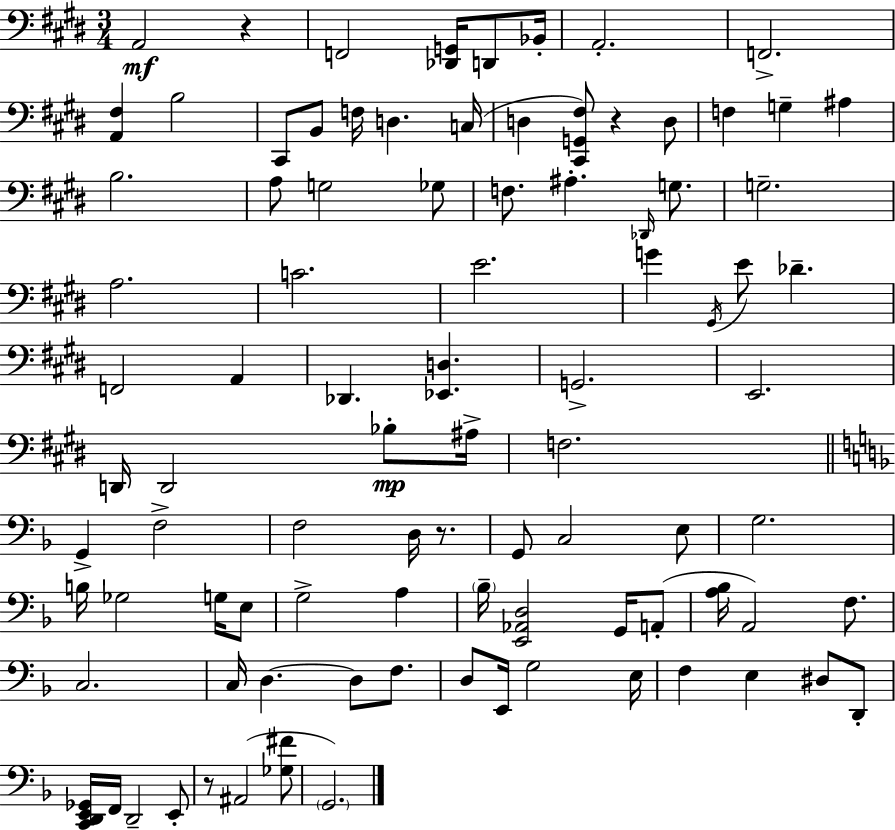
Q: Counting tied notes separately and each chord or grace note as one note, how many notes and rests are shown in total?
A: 92